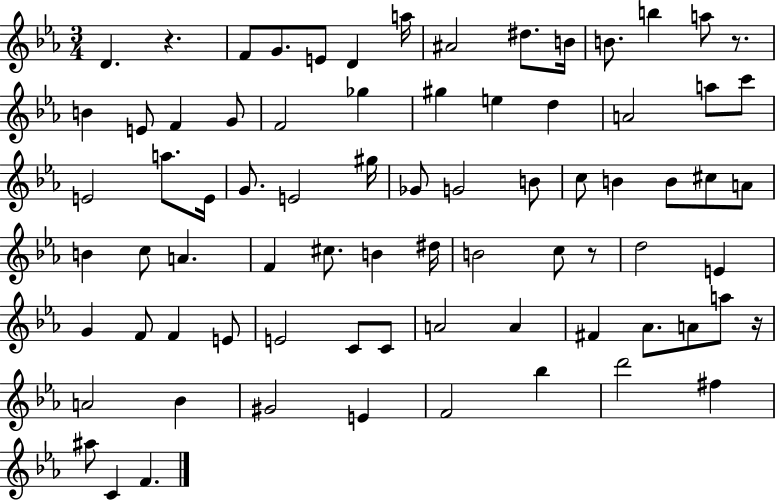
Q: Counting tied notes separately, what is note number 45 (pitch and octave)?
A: D#5